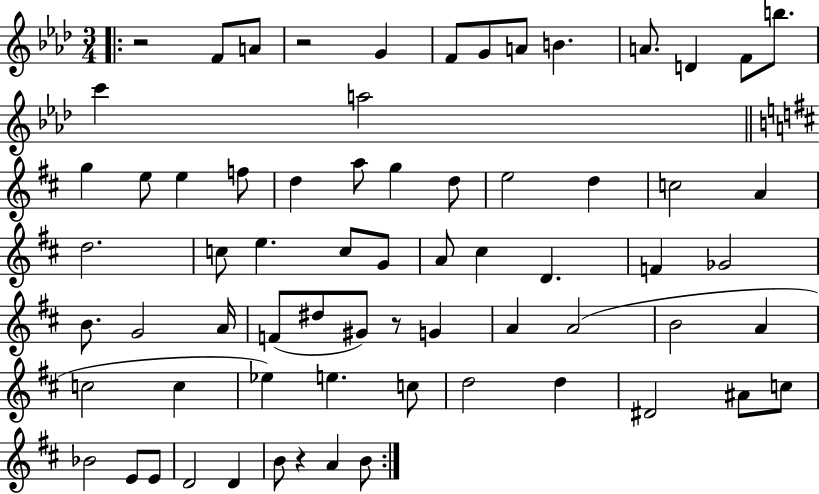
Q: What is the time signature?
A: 3/4